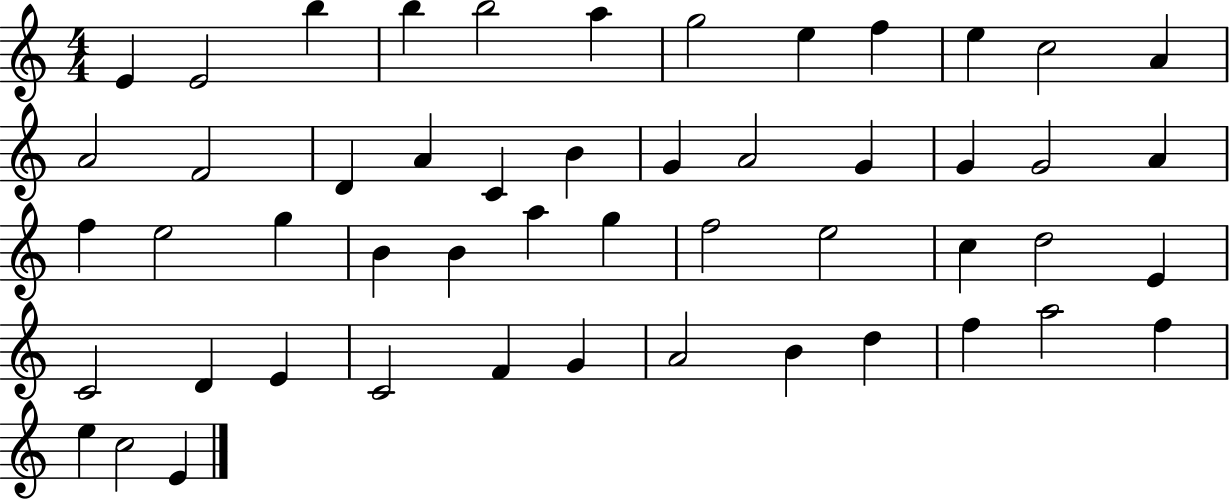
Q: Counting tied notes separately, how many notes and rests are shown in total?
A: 51